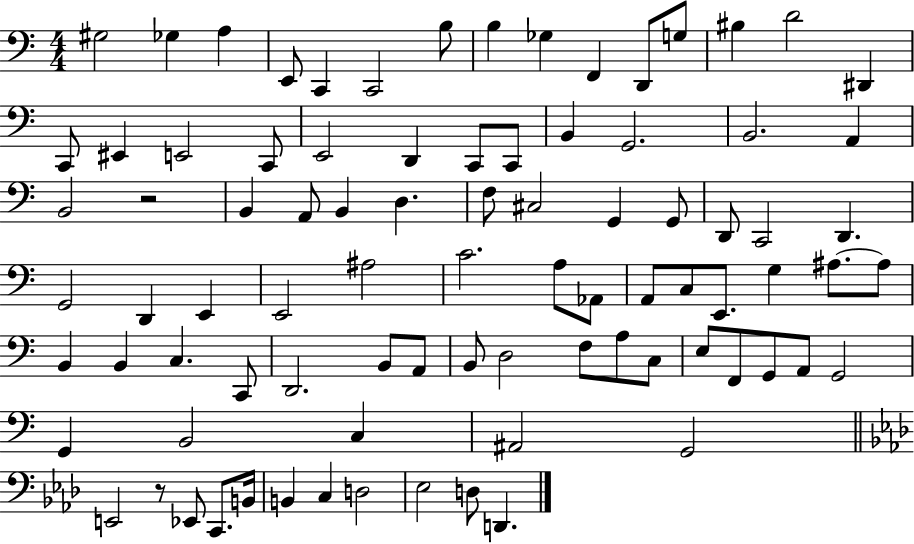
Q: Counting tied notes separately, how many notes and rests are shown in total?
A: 87